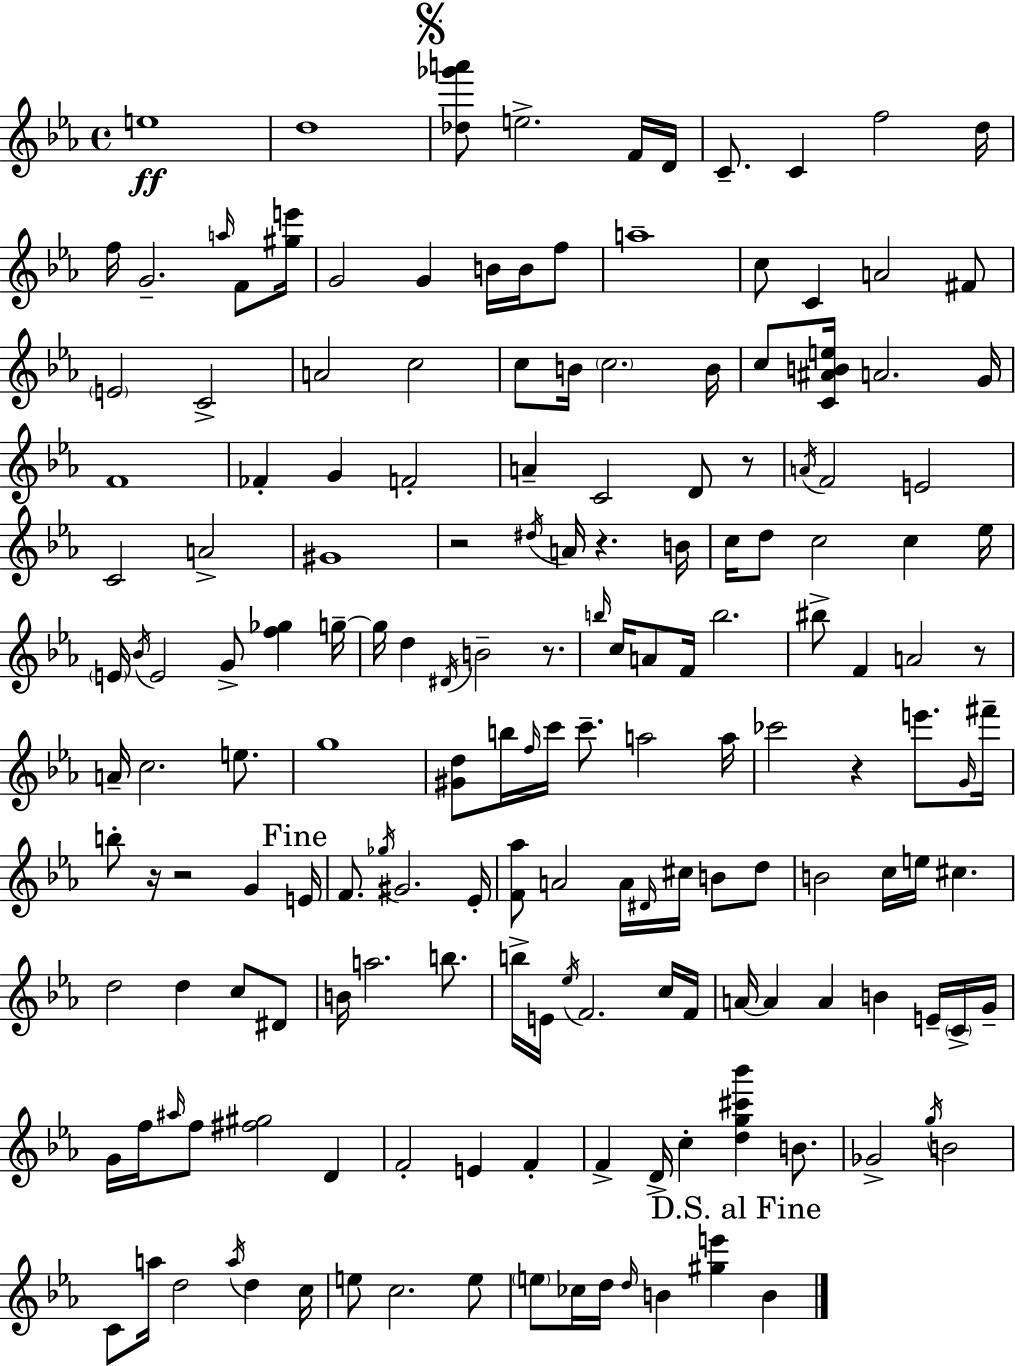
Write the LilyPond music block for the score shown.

{
  \clef treble
  \time 4/4
  \defaultTimeSignature
  \key c \minor
  e''1\ff | d''1 | \mark \markup { \musicglyph "scripts.segno" } <des'' ges''' a'''>8 e''2.-> f'16 d'16 | c'8.-- c'4 f''2 d''16 | \break f''16 g'2.-- \grace { a''16 } f'8 <gis'' e'''>16 | g'2 g'4 b'16 b'16 f''8 | a''1-- | c''8 c'4 a'2 fis'8 | \break \parenthesize e'2 c'2-> | a'2 c''2 | c''8 b'16 \parenthesize c''2. b'16 | c''8 <c' ais' b' e''>16 a'2. g'16 | \break f'1 | fes'4-. g'4 f'2-. | a'4-- c'2 d'8 r8 | \acciaccatura { a'16 } f'2 e'2 | \break c'2 a'2-> | gis'1 | r2 \acciaccatura { dis''16 } a'16 r4. b'16 | c''16 d''8 c''2 c''4 ees''16 | \break \parenthesize e'16 \acciaccatura { bes'16 } e'2 g'8-> <f'' ges''>4 g''16--~ | g''16 d''4 \acciaccatura { dis'16 } b'2-- r8. | \grace { b''16 } c''16 a'8 f'16 b''2. | bis''8-> f'4 a'2 r8 | \break a'16-- c''2. e''8. | g''1 | <gis' d''>8 b''16 \grace { f''16 } c'''16 c'''8.-- a''2 a''16 | ces'''2 r4 e'''8. \grace { g'16 } fis'''16-- | \break b''8-. r16 r2 g'4 e'16 | \once \override Score.RehearsalMark.break-visibility = #begin-of-line-invisible \once \override Score.RehearsalMark.self-alignment-X = #RIGHT \mark "Fine" f'8. \acciaccatura { ges''16 } gis'2. ees'16-. | <f' aes''>8 a'2 a'16 \grace { dis'16 } cis''16 b'8 d''8 | b'2 c''16 e''16 cis''4. | \break d''2 d''4 c''8 dis'8 | b'16 a''2. b''8. | b''16-> e'16 \acciaccatura { ees''16 } f'2. c''16 f'16 | a'16~ a'4 a'4 b'4 e'16-- \parenthesize c'16-> g'16-- | \break g'16 f''16 \grace { ais''16 } f''8 <fis'' gis''>2 d'4 | f'2-. e'4 f'4-. | f'4-> d'16-> c''4-. <d'' g'' cis''' bes'''>4 b'8. | ges'2-> \acciaccatura { g''16 } b'2 | \break c'8 a''16 d''2 \acciaccatura { a''16 } d''4 c''16 | e''8 c''2. e''8 | \parenthesize e''8 ces''16 d''16 \grace { d''16 } b'4 <gis'' e'''>4 b'4 | \once \override Score.RehearsalMark.break-visibility = #begin-of-line-invisible \once \override Score.RehearsalMark.self-alignment-X = #RIGHT \mark "D.S. al Fine" \bar "|."
}